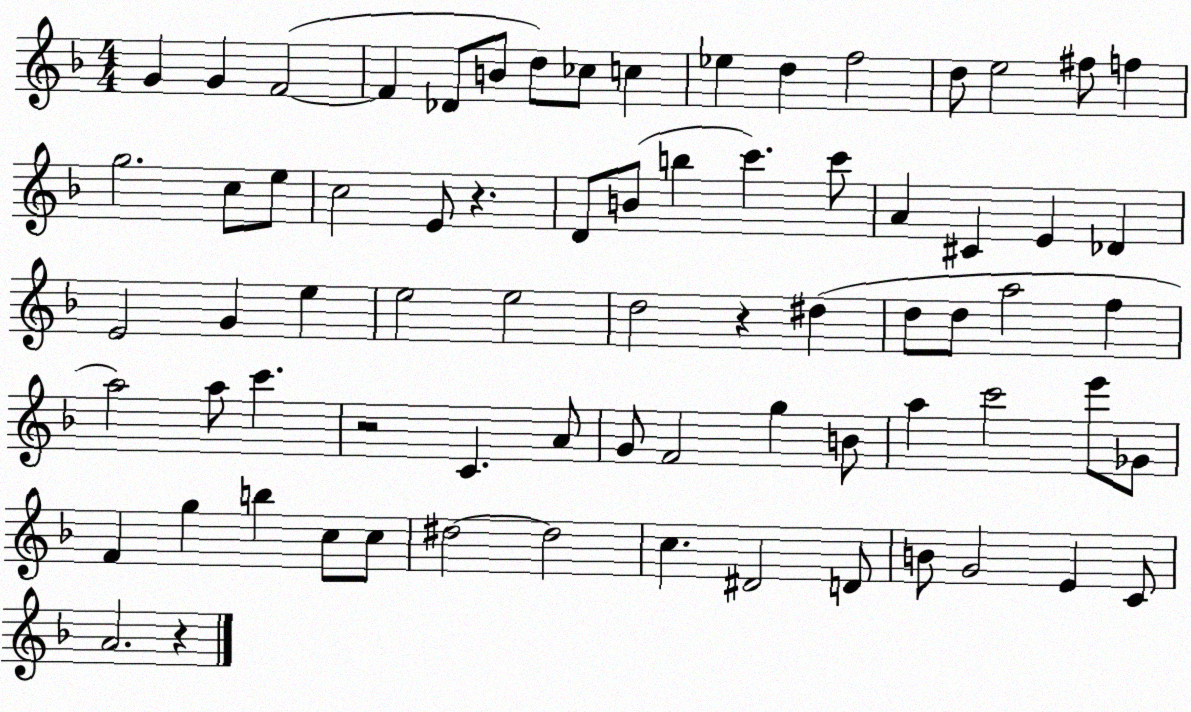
X:1
T:
M:4/4
L:1/8
K:F
G2 G2 (F4- | F2 _D =B =d) _c =c2 | _e2 d2 f4 | d e4 ^f =f2 |
g6 c e | c4 E z3 | D (=B =b2 c'3) c' | A2 ^C2 E2 _D2 |
E4 G2 e2 | e4 e4 | d4 z2 (^d2 | d d a4 f2 |
a4) a c'3 | z4 C3 A | G F4 g2 =B | a2 c'4 e' _G |
F2 g2 =b2 c c | ^d4- ^d4 | c3 ^D4 =D | =B G4 E2 C |
A6 z2 |]